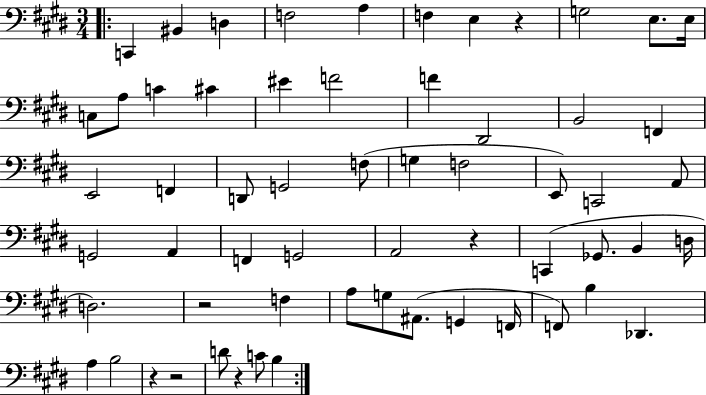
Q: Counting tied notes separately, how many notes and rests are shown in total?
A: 60